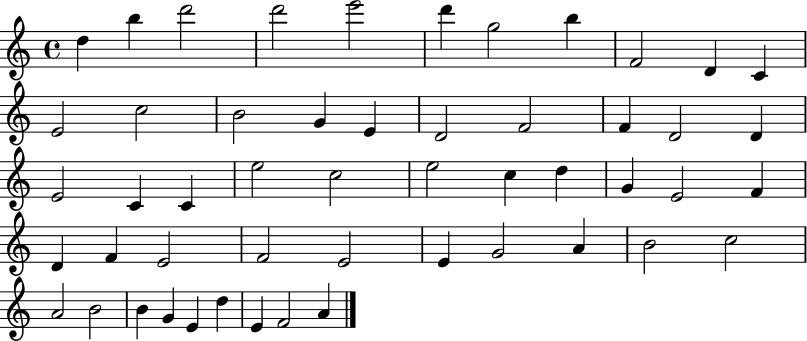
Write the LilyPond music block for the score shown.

{
  \clef treble
  \time 4/4
  \defaultTimeSignature
  \key c \major
  d''4 b''4 d'''2 | d'''2 e'''2 | d'''4 g''2 b''4 | f'2 d'4 c'4 | \break e'2 c''2 | b'2 g'4 e'4 | d'2 f'2 | f'4 d'2 d'4 | \break e'2 c'4 c'4 | e''2 c''2 | e''2 c''4 d''4 | g'4 e'2 f'4 | \break d'4 f'4 e'2 | f'2 e'2 | e'4 g'2 a'4 | b'2 c''2 | \break a'2 b'2 | b'4 g'4 e'4 d''4 | e'4 f'2 a'4 | \bar "|."
}